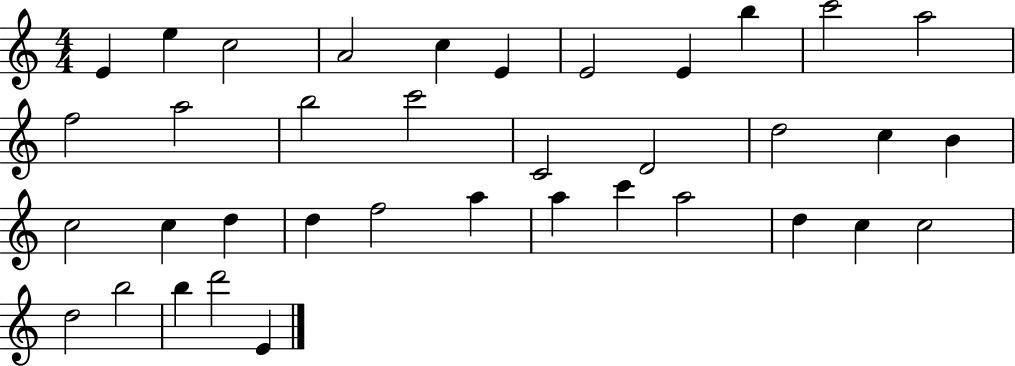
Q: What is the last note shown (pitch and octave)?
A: E4